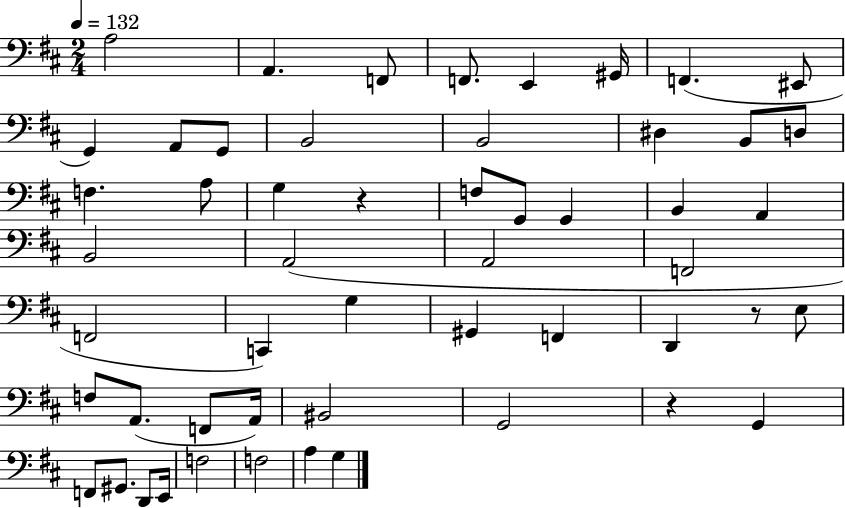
{
  \clef bass
  \numericTimeSignature
  \time 2/4
  \key d \major
  \tempo 4 = 132
  a2 | a,4. f,8 | f,8. e,4 gis,16 | f,4.( eis,8 | \break g,4) a,8 g,8 | b,2 | b,2 | dis4 b,8 d8 | \break f4. a8 | g4 r4 | f8 g,8 g,4 | b,4 a,4 | \break b,2 | a,2( | a,2 | f,2 | \break f,2 | c,4) g4 | gis,4 f,4 | d,4 r8 e8 | \break f8 a,8.( f,8 a,16) | bis,2 | g,2 | r4 g,4 | \break f,8 gis,8. d,8 e,16 | f2 | f2 | a4 g4 | \break \bar "|."
}